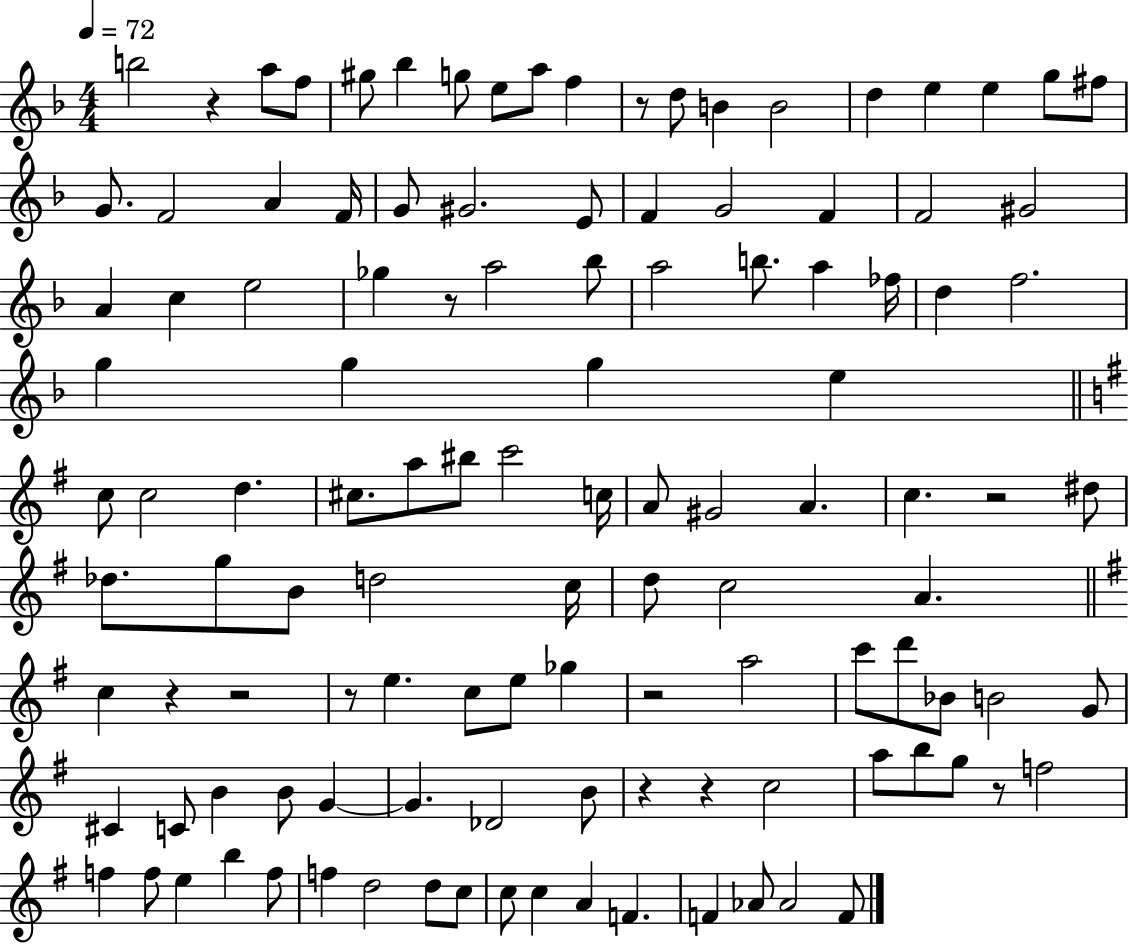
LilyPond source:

{
  \clef treble
  \numericTimeSignature
  \time 4/4
  \key f \major
  \tempo 4 = 72
  b''2 r4 a''8 f''8 | gis''8 bes''4 g''8 e''8 a''8 f''4 | r8 d''8 b'4 b'2 | d''4 e''4 e''4 g''8 fis''8 | \break g'8. f'2 a'4 f'16 | g'8 gis'2. e'8 | f'4 g'2 f'4 | f'2 gis'2 | \break a'4 c''4 e''2 | ges''4 r8 a''2 bes''8 | a''2 b''8. a''4 fes''16 | d''4 f''2. | \break g''4 g''4 g''4 e''4 | \bar "||" \break \key g \major c''8 c''2 d''4. | cis''8. a''8 bis''8 c'''2 c''16 | a'8 gis'2 a'4. | c''4. r2 dis''8 | \break des''8. g''8 b'8 d''2 c''16 | d''8 c''2 a'4. | \bar "||" \break \key g \major c''4 r4 r2 | r8 e''4. c''8 e''8 ges''4 | r2 a''2 | c'''8 d'''8 bes'8 b'2 g'8 | \break cis'4 c'8 b'4 b'8 g'4~ | g'4. des'2 b'8 | r4 r4 c''2 | a''8 b''8 g''8 r8 f''2 | \break f''4 f''8 e''4 b''4 f''8 | f''4 d''2 d''8 c''8 | c''8 c''4 a'4 f'4. | f'4 aes'8 aes'2 f'8 | \break \bar "|."
}